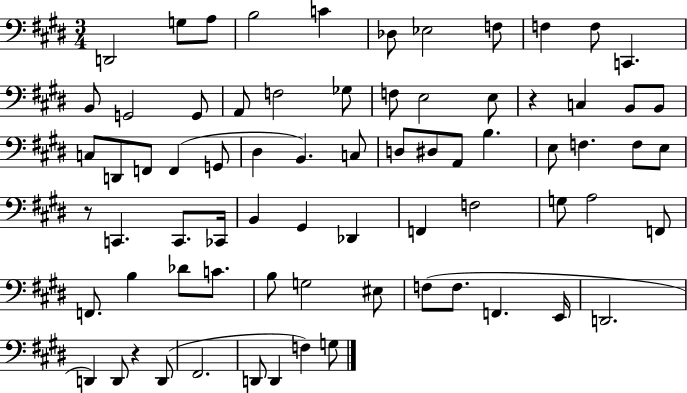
{
  \clef bass
  \numericTimeSignature
  \time 3/4
  \key e \major
  d,2 g8 a8 | b2 c'4 | des8 ees2 f8 | f4 f8 c,4. | \break b,8 g,2 g,8 | a,8 f2 ges8 | f8 e2 e8 | r4 c4 b,8 b,8 | \break c8 d,8 f,8 f,4( g,8 | dis4 b,4.) c8 | d8 dis8 a,8 b4. | e8 f4. f8 e8 | \break r8 c,4. c,8. ces,16 | b,4 gis,4 des,4 | f,4 f2 | g8 a2 f,8 | \break f,8. b4 des'8 c'8. | b8 g2 eis8 | f8( f8. f,4. e,16 | d,2. | \break d,4) d,8 r4 d,8( | fis,2. | d,8 d,4 f4) g8 | \bar "|."
}